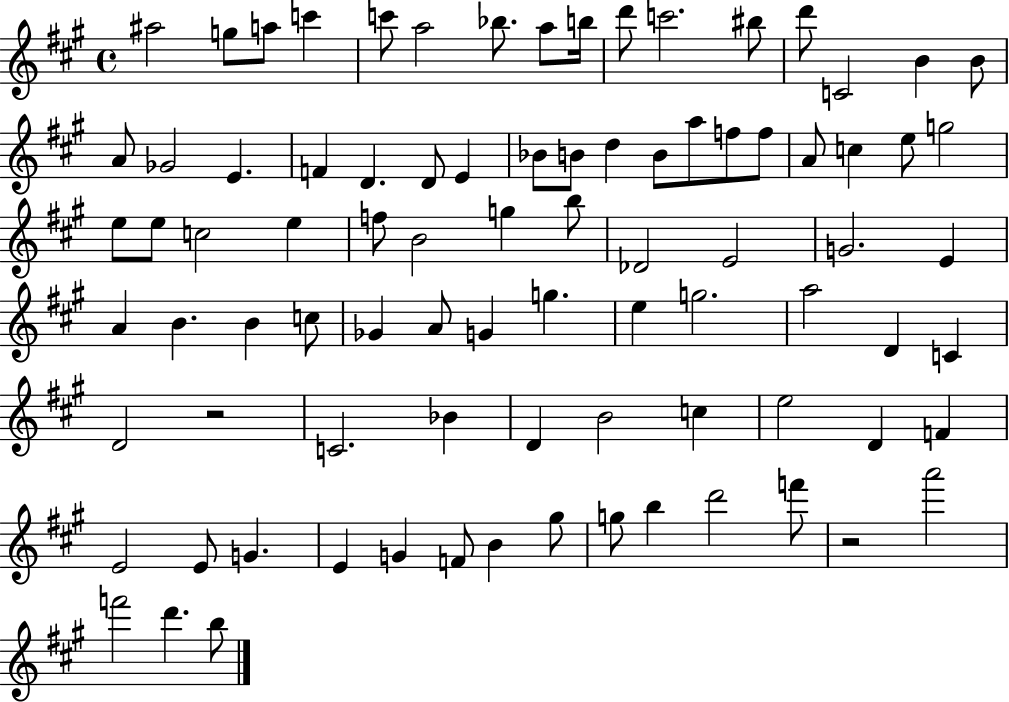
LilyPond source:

{
  \clef treble
  \time 4/4
  \defaultTimeSignature
  \key a \major
  ais''2 g''8 a''8 c'''4 | c'''8 a''2 bes''8. a''8 b''16 | d'''8 c'''2. bis''8 | d'''8 c'2 b'4 b'8 | \break a'8 ges'2 e'4. | f'4 d'4. d'8 e'4 | bes'8 b'8 d''4 b'8 a''8 f''8 f''8 | a'8 c''4 e''8 g''2 | \break e''8 e''8 c''2 e''4 | f''8 b'2 g''4 b''8 | des'2 e'2 | g'2. e'4 | \break a'4 b'4. b'4 c''8 | ges'4 a'8 g'4 g''4. | e''4 g''2. | a''2 d'4 c'4 | \break d'2 r2 | c'2. bes'4 | d'4 b'2 c''4 | e''2 d'4 f'4 | \break e'2 e'8 g'4. | e'4 g'4 f'8 b'4 gis''8 | g''8 b''4 d'''2 f'''8 | r2 a'''2 | \break f'''2 d'''4. b''8 | \bar "|."
}